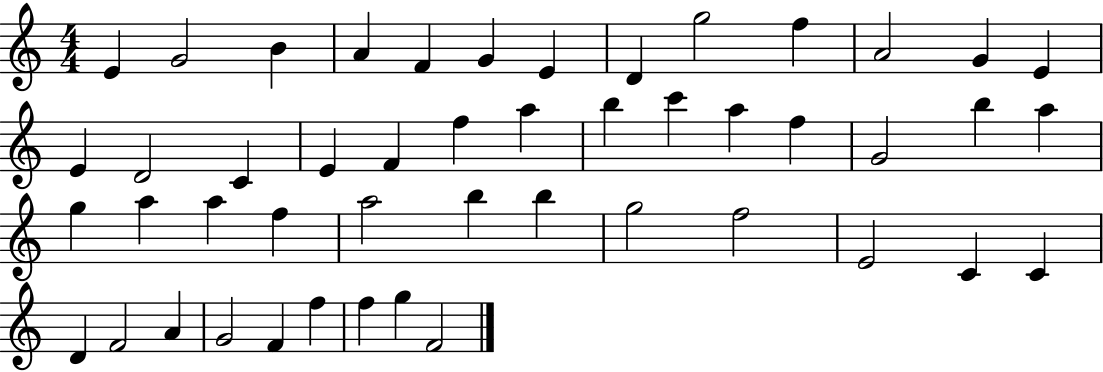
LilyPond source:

{
  \clef treble
  \numericTimeSignature
  \time 4/4
  \key c \major
  e'4 g'2 b'4 | a'4 f'4 g'4 e'4 | d'4 g''2 f''4 | a'2 g'4 e'4 | \break e'4 d'2 c'4 | e'4 f'4 f''4 a''4 | b''4 c'''4 a''4 f''4 | g'2 b''4 a''4 | \break g''4 a''4 a''4 f''4 | a''2 b''4 b''4 | g''2 f''2 | e'2 c'4 c'4 | \break d'4 f'2 a'4 | g'2 f'4 f''4 | f''4 g''4 f'2 | \bar "|."
}